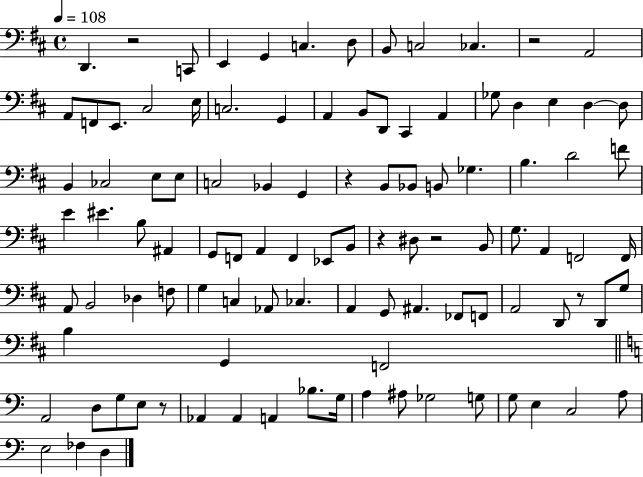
D2/q. R/h C2/e E2/q G2/q C3/q. D3/e B2/e C3/h Cb3/q. R/h A2/h A2/e F2/e E2/e. C#3/h E3/s C3/h. G2/q A2/q B2/e D2/e C#2/q A2/q Gb3/e D3/q E3/q D3/q D3/e B2/q Cb3/h E3/e E3/e C3/h Bb2/q G2/q R/q B2/e Bb2/e B2/e Gb3/q. B3/q. D4/h F4/e E4/q E#4/q. B3/e A#2/q G2/e F2/e A2/q F2/q Eb2/e B2/e R/q D#3/e R/h B2/e G3/e. A2/q F2/h F2/s A2/e B2/h Db3/q F3/e G3/q C3/q Ab2/e Cb3/q. A2/q G2/e A#2/q. Fb2/e F2/e A2/h D2/e R/e D2/e G3/e B3/q G2/q F2/h A2/h D3/e G3/e E3/e R/e Ab2/q Ab2/q A2/q Bb3/e. G3/s A3/q A#3/e Gb3/h G3/e G3/e E3/q C3/h A3/e E3/h Fb3/q D3/q